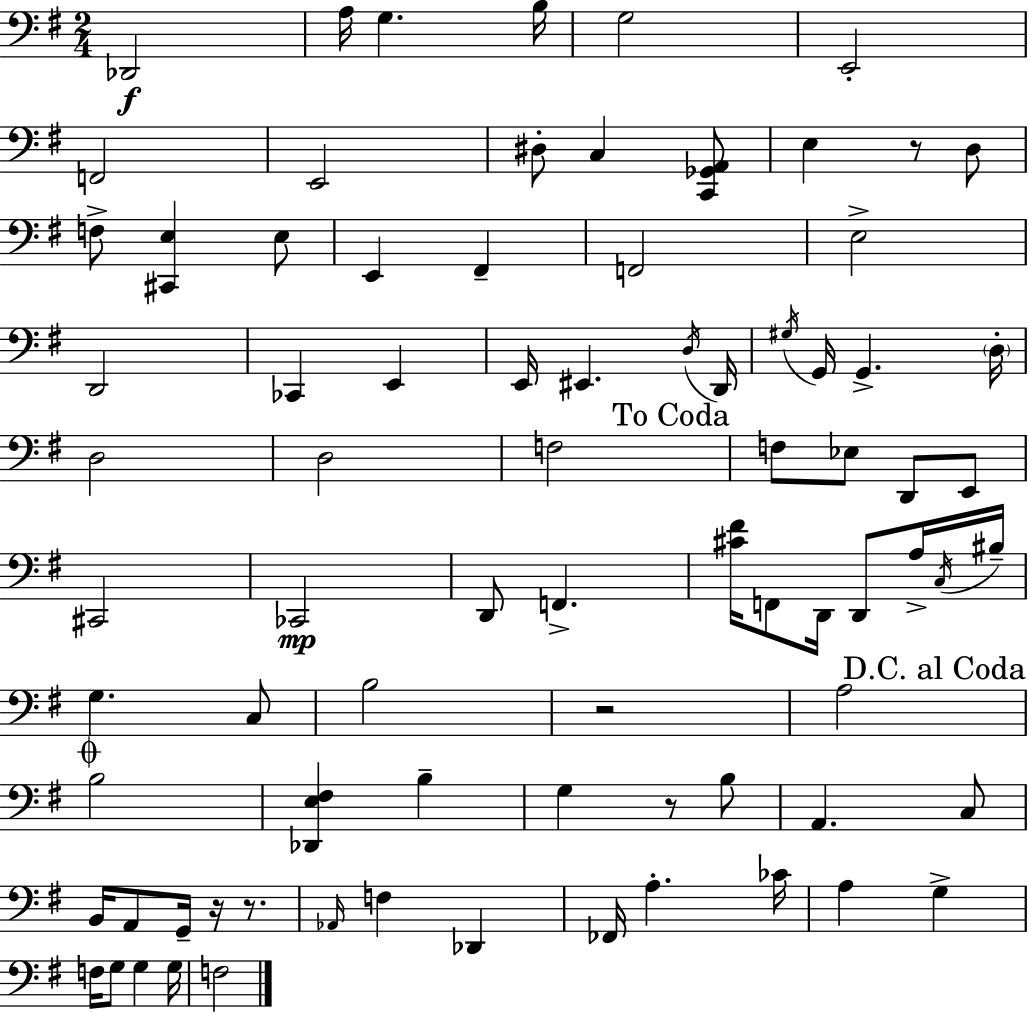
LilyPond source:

{
  \clef bass
  \numericTimeSignature
  \time 2/4
  \key g \major
  des,2\f | a16 g4. b16 | g2 | e,2-. | \break f,2 | e,2 | dis8-. c4 <c, ges, a,>8 | e4 r8 d8 | \break f8-> <cis, e>4 e8 | e,4 fis,4-- | f,2 | e2-> | \break d,2 | ces,4 e,4 | e,16 eis,4. \acciaccatura { d16 } d,16 | \acciaccatura { gis16 } g,16 g,4.-> \parenthesize d16-. | \break d2 | d2 | f2 | \once \override Score.RehearsalMark.break-visibility = #begin-of-line-invisible \once \override Score.RehearsalMark.self-alignment-X = #RIGHT \mark "To Coda" f8 ees8 d,8 e,8 | \break cis,2 | ces,2\mp | d,8 f,4.-> | <cis' fis'>16 f,8 d,16 d,8 a16-> \acciaccatura { c16 } bis16-- | \break g4. c8 | b2 | r2 | a2 | \break \once \override Score.RehearsalMark.break-visibility = #begin-of-line-invisible \once \override Score.RehearsalMark.self-alignment-X = #RIGHT \mark "D.C. al Coda" <>^\markup { \musicglyph "scripts.coda" } b2 | <des, e fis>4 b4-- | g4 r8 b8 | a,4. c8 | \break b,16 a,8 g,16-- r16 r8. | \grace { aes,16 } f4 des,4 | fes,16 a4.-. ces'16 | a4 g4-> | \break f16 g8 g4 g16 | f2 | \bar "|."
}